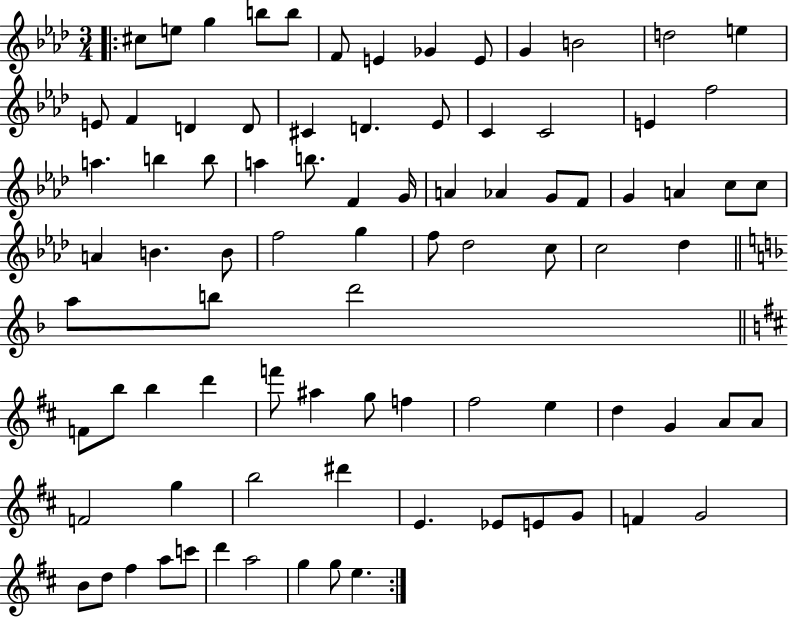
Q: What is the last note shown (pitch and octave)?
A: E5